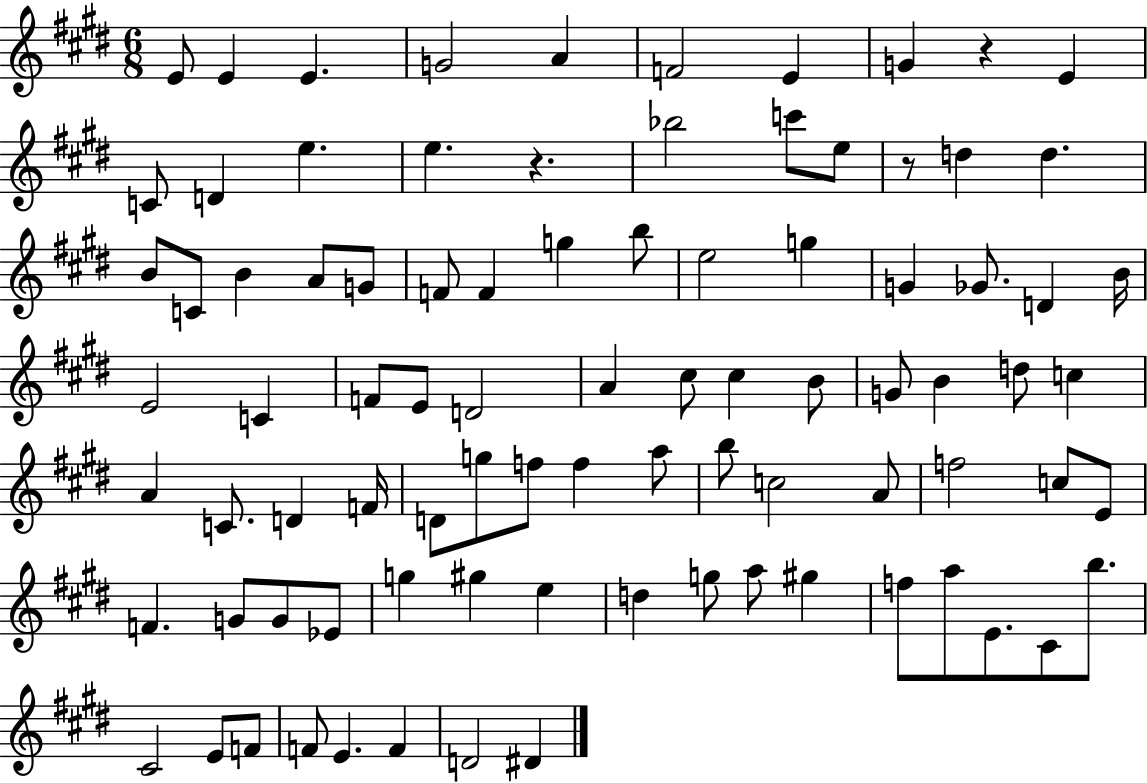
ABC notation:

X:1
T:
M:6/8
L:1/8
K:E
E E2 E3 | =G4 A2 | =F4 E2 | =G2 z2 E2 |
=C =D2 e3 | e3 z3 | _b4 =c' e | z =d2 =d3 |
B =C B2 A =G | =F =F2 =g2 b | e4 =g2 | =G2 _G3/2 =D2 B/2 |
E4 =C2 | =F E =D4 | A2 c c2 B | =G B2 =d =c2 |
A2 =C3/2 =D2 =F/2 | =D =g =f =f2 a | b =c4 A | =f4 =c E |
=F3 =G =G _E | =g2 ^g2 e2 | =d2 =g a ^g2 | =f a E3/2 C b3/2 |
C4 E =F | =F E3 =F2 | =D4 ^D2 |]